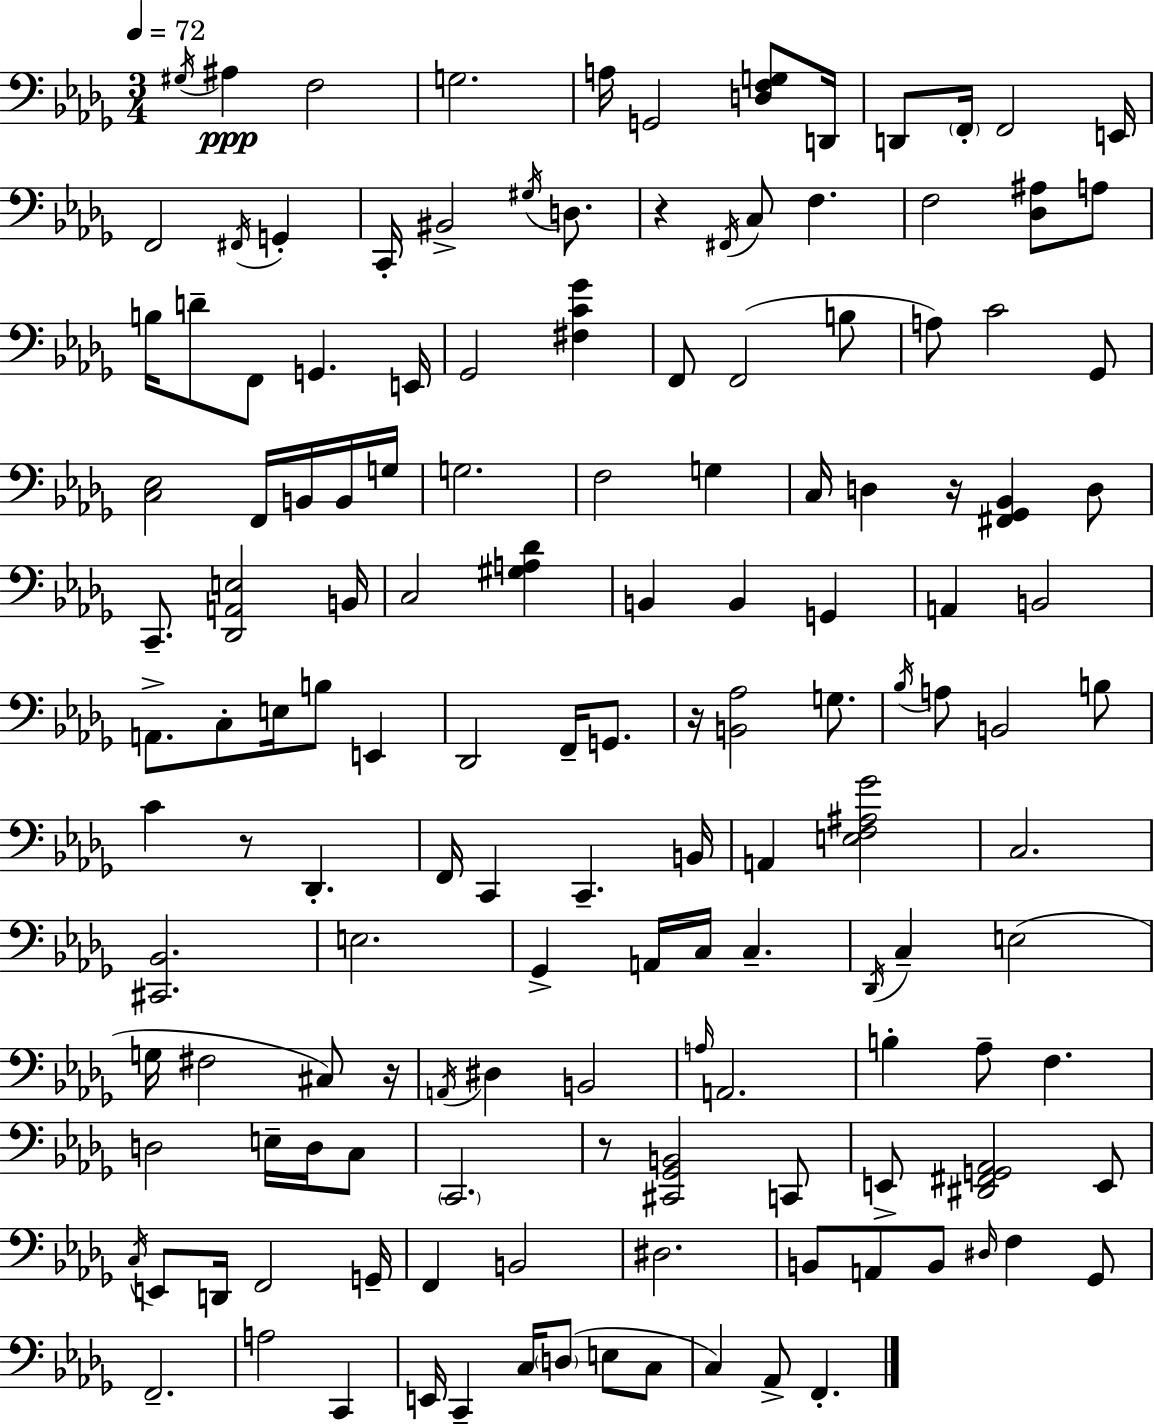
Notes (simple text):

{G#3/s} A#3/q F3/h G3/h. A3/s G2/h [D3,F3,G3]/e D2/s D2/e F2/s F2/h E2/s F2/h {F#2/s} G2/q C2/s B#2/h {G#3/s} D3/e. R/q {F#2/s} C3/e F3/q. F3/h [Db3,A#3]/e A3/e B3/s D4/e F2/e G2/q. E2/s Gb2/h [F#3,C4,Gb4]/q F2/e F2/h B3/e A3/e C4/h Gb2/e [C3,Eb3]/h F2/s B2/s B2/s G3/s G3/h. F3/h G3/q C3/s D3/q R/s [F#2,Gb2,Bb2]/q D3/e C2/e. [Db2,A2,E3]/h B2/s C3/h [G#3,A3,Db4]/q B2/q B2/q G2/q A2/q B2/h A2/e. C3/e E3/s B3/e E2/q Db2/h F2/s G2/e. R/s [B2,Ab3]/h G3/e. {Bb3/s} A3/e B2/h B3/e C4/q R/e Db2/q. F2/s C2/q C2/q. B2/s A2/q [E3,F3,A#3,Gb4]/h C3/h. [C#2,Bb2]/h. E3/h. Gb2/q A2/s C3/s C3/q. {Db2/s} C3/q E3/h G3/s F#3/h C#3/e R/s {A2/s} D#3/q B2/h {A3/s} A2/h. B3/q Ab3/e F3/q. D3/h E3/s D3/s C3/e C2/h. R/e [C#2,Gb2,B2]/h C2/e E2/e [D#2,F#2,G2,Ab2]/h E2/e {C3/s} E2/e D2/s F2/h G2/s F2/q B2/h D#3/h. B2/e A2/e B2/e {D#3/s} F3/q Gb2/e F2/h. A3/h C2/q E2/s C2/q C3/s D3/e E3/e C3/e C3/q Ab2/e F2/q.